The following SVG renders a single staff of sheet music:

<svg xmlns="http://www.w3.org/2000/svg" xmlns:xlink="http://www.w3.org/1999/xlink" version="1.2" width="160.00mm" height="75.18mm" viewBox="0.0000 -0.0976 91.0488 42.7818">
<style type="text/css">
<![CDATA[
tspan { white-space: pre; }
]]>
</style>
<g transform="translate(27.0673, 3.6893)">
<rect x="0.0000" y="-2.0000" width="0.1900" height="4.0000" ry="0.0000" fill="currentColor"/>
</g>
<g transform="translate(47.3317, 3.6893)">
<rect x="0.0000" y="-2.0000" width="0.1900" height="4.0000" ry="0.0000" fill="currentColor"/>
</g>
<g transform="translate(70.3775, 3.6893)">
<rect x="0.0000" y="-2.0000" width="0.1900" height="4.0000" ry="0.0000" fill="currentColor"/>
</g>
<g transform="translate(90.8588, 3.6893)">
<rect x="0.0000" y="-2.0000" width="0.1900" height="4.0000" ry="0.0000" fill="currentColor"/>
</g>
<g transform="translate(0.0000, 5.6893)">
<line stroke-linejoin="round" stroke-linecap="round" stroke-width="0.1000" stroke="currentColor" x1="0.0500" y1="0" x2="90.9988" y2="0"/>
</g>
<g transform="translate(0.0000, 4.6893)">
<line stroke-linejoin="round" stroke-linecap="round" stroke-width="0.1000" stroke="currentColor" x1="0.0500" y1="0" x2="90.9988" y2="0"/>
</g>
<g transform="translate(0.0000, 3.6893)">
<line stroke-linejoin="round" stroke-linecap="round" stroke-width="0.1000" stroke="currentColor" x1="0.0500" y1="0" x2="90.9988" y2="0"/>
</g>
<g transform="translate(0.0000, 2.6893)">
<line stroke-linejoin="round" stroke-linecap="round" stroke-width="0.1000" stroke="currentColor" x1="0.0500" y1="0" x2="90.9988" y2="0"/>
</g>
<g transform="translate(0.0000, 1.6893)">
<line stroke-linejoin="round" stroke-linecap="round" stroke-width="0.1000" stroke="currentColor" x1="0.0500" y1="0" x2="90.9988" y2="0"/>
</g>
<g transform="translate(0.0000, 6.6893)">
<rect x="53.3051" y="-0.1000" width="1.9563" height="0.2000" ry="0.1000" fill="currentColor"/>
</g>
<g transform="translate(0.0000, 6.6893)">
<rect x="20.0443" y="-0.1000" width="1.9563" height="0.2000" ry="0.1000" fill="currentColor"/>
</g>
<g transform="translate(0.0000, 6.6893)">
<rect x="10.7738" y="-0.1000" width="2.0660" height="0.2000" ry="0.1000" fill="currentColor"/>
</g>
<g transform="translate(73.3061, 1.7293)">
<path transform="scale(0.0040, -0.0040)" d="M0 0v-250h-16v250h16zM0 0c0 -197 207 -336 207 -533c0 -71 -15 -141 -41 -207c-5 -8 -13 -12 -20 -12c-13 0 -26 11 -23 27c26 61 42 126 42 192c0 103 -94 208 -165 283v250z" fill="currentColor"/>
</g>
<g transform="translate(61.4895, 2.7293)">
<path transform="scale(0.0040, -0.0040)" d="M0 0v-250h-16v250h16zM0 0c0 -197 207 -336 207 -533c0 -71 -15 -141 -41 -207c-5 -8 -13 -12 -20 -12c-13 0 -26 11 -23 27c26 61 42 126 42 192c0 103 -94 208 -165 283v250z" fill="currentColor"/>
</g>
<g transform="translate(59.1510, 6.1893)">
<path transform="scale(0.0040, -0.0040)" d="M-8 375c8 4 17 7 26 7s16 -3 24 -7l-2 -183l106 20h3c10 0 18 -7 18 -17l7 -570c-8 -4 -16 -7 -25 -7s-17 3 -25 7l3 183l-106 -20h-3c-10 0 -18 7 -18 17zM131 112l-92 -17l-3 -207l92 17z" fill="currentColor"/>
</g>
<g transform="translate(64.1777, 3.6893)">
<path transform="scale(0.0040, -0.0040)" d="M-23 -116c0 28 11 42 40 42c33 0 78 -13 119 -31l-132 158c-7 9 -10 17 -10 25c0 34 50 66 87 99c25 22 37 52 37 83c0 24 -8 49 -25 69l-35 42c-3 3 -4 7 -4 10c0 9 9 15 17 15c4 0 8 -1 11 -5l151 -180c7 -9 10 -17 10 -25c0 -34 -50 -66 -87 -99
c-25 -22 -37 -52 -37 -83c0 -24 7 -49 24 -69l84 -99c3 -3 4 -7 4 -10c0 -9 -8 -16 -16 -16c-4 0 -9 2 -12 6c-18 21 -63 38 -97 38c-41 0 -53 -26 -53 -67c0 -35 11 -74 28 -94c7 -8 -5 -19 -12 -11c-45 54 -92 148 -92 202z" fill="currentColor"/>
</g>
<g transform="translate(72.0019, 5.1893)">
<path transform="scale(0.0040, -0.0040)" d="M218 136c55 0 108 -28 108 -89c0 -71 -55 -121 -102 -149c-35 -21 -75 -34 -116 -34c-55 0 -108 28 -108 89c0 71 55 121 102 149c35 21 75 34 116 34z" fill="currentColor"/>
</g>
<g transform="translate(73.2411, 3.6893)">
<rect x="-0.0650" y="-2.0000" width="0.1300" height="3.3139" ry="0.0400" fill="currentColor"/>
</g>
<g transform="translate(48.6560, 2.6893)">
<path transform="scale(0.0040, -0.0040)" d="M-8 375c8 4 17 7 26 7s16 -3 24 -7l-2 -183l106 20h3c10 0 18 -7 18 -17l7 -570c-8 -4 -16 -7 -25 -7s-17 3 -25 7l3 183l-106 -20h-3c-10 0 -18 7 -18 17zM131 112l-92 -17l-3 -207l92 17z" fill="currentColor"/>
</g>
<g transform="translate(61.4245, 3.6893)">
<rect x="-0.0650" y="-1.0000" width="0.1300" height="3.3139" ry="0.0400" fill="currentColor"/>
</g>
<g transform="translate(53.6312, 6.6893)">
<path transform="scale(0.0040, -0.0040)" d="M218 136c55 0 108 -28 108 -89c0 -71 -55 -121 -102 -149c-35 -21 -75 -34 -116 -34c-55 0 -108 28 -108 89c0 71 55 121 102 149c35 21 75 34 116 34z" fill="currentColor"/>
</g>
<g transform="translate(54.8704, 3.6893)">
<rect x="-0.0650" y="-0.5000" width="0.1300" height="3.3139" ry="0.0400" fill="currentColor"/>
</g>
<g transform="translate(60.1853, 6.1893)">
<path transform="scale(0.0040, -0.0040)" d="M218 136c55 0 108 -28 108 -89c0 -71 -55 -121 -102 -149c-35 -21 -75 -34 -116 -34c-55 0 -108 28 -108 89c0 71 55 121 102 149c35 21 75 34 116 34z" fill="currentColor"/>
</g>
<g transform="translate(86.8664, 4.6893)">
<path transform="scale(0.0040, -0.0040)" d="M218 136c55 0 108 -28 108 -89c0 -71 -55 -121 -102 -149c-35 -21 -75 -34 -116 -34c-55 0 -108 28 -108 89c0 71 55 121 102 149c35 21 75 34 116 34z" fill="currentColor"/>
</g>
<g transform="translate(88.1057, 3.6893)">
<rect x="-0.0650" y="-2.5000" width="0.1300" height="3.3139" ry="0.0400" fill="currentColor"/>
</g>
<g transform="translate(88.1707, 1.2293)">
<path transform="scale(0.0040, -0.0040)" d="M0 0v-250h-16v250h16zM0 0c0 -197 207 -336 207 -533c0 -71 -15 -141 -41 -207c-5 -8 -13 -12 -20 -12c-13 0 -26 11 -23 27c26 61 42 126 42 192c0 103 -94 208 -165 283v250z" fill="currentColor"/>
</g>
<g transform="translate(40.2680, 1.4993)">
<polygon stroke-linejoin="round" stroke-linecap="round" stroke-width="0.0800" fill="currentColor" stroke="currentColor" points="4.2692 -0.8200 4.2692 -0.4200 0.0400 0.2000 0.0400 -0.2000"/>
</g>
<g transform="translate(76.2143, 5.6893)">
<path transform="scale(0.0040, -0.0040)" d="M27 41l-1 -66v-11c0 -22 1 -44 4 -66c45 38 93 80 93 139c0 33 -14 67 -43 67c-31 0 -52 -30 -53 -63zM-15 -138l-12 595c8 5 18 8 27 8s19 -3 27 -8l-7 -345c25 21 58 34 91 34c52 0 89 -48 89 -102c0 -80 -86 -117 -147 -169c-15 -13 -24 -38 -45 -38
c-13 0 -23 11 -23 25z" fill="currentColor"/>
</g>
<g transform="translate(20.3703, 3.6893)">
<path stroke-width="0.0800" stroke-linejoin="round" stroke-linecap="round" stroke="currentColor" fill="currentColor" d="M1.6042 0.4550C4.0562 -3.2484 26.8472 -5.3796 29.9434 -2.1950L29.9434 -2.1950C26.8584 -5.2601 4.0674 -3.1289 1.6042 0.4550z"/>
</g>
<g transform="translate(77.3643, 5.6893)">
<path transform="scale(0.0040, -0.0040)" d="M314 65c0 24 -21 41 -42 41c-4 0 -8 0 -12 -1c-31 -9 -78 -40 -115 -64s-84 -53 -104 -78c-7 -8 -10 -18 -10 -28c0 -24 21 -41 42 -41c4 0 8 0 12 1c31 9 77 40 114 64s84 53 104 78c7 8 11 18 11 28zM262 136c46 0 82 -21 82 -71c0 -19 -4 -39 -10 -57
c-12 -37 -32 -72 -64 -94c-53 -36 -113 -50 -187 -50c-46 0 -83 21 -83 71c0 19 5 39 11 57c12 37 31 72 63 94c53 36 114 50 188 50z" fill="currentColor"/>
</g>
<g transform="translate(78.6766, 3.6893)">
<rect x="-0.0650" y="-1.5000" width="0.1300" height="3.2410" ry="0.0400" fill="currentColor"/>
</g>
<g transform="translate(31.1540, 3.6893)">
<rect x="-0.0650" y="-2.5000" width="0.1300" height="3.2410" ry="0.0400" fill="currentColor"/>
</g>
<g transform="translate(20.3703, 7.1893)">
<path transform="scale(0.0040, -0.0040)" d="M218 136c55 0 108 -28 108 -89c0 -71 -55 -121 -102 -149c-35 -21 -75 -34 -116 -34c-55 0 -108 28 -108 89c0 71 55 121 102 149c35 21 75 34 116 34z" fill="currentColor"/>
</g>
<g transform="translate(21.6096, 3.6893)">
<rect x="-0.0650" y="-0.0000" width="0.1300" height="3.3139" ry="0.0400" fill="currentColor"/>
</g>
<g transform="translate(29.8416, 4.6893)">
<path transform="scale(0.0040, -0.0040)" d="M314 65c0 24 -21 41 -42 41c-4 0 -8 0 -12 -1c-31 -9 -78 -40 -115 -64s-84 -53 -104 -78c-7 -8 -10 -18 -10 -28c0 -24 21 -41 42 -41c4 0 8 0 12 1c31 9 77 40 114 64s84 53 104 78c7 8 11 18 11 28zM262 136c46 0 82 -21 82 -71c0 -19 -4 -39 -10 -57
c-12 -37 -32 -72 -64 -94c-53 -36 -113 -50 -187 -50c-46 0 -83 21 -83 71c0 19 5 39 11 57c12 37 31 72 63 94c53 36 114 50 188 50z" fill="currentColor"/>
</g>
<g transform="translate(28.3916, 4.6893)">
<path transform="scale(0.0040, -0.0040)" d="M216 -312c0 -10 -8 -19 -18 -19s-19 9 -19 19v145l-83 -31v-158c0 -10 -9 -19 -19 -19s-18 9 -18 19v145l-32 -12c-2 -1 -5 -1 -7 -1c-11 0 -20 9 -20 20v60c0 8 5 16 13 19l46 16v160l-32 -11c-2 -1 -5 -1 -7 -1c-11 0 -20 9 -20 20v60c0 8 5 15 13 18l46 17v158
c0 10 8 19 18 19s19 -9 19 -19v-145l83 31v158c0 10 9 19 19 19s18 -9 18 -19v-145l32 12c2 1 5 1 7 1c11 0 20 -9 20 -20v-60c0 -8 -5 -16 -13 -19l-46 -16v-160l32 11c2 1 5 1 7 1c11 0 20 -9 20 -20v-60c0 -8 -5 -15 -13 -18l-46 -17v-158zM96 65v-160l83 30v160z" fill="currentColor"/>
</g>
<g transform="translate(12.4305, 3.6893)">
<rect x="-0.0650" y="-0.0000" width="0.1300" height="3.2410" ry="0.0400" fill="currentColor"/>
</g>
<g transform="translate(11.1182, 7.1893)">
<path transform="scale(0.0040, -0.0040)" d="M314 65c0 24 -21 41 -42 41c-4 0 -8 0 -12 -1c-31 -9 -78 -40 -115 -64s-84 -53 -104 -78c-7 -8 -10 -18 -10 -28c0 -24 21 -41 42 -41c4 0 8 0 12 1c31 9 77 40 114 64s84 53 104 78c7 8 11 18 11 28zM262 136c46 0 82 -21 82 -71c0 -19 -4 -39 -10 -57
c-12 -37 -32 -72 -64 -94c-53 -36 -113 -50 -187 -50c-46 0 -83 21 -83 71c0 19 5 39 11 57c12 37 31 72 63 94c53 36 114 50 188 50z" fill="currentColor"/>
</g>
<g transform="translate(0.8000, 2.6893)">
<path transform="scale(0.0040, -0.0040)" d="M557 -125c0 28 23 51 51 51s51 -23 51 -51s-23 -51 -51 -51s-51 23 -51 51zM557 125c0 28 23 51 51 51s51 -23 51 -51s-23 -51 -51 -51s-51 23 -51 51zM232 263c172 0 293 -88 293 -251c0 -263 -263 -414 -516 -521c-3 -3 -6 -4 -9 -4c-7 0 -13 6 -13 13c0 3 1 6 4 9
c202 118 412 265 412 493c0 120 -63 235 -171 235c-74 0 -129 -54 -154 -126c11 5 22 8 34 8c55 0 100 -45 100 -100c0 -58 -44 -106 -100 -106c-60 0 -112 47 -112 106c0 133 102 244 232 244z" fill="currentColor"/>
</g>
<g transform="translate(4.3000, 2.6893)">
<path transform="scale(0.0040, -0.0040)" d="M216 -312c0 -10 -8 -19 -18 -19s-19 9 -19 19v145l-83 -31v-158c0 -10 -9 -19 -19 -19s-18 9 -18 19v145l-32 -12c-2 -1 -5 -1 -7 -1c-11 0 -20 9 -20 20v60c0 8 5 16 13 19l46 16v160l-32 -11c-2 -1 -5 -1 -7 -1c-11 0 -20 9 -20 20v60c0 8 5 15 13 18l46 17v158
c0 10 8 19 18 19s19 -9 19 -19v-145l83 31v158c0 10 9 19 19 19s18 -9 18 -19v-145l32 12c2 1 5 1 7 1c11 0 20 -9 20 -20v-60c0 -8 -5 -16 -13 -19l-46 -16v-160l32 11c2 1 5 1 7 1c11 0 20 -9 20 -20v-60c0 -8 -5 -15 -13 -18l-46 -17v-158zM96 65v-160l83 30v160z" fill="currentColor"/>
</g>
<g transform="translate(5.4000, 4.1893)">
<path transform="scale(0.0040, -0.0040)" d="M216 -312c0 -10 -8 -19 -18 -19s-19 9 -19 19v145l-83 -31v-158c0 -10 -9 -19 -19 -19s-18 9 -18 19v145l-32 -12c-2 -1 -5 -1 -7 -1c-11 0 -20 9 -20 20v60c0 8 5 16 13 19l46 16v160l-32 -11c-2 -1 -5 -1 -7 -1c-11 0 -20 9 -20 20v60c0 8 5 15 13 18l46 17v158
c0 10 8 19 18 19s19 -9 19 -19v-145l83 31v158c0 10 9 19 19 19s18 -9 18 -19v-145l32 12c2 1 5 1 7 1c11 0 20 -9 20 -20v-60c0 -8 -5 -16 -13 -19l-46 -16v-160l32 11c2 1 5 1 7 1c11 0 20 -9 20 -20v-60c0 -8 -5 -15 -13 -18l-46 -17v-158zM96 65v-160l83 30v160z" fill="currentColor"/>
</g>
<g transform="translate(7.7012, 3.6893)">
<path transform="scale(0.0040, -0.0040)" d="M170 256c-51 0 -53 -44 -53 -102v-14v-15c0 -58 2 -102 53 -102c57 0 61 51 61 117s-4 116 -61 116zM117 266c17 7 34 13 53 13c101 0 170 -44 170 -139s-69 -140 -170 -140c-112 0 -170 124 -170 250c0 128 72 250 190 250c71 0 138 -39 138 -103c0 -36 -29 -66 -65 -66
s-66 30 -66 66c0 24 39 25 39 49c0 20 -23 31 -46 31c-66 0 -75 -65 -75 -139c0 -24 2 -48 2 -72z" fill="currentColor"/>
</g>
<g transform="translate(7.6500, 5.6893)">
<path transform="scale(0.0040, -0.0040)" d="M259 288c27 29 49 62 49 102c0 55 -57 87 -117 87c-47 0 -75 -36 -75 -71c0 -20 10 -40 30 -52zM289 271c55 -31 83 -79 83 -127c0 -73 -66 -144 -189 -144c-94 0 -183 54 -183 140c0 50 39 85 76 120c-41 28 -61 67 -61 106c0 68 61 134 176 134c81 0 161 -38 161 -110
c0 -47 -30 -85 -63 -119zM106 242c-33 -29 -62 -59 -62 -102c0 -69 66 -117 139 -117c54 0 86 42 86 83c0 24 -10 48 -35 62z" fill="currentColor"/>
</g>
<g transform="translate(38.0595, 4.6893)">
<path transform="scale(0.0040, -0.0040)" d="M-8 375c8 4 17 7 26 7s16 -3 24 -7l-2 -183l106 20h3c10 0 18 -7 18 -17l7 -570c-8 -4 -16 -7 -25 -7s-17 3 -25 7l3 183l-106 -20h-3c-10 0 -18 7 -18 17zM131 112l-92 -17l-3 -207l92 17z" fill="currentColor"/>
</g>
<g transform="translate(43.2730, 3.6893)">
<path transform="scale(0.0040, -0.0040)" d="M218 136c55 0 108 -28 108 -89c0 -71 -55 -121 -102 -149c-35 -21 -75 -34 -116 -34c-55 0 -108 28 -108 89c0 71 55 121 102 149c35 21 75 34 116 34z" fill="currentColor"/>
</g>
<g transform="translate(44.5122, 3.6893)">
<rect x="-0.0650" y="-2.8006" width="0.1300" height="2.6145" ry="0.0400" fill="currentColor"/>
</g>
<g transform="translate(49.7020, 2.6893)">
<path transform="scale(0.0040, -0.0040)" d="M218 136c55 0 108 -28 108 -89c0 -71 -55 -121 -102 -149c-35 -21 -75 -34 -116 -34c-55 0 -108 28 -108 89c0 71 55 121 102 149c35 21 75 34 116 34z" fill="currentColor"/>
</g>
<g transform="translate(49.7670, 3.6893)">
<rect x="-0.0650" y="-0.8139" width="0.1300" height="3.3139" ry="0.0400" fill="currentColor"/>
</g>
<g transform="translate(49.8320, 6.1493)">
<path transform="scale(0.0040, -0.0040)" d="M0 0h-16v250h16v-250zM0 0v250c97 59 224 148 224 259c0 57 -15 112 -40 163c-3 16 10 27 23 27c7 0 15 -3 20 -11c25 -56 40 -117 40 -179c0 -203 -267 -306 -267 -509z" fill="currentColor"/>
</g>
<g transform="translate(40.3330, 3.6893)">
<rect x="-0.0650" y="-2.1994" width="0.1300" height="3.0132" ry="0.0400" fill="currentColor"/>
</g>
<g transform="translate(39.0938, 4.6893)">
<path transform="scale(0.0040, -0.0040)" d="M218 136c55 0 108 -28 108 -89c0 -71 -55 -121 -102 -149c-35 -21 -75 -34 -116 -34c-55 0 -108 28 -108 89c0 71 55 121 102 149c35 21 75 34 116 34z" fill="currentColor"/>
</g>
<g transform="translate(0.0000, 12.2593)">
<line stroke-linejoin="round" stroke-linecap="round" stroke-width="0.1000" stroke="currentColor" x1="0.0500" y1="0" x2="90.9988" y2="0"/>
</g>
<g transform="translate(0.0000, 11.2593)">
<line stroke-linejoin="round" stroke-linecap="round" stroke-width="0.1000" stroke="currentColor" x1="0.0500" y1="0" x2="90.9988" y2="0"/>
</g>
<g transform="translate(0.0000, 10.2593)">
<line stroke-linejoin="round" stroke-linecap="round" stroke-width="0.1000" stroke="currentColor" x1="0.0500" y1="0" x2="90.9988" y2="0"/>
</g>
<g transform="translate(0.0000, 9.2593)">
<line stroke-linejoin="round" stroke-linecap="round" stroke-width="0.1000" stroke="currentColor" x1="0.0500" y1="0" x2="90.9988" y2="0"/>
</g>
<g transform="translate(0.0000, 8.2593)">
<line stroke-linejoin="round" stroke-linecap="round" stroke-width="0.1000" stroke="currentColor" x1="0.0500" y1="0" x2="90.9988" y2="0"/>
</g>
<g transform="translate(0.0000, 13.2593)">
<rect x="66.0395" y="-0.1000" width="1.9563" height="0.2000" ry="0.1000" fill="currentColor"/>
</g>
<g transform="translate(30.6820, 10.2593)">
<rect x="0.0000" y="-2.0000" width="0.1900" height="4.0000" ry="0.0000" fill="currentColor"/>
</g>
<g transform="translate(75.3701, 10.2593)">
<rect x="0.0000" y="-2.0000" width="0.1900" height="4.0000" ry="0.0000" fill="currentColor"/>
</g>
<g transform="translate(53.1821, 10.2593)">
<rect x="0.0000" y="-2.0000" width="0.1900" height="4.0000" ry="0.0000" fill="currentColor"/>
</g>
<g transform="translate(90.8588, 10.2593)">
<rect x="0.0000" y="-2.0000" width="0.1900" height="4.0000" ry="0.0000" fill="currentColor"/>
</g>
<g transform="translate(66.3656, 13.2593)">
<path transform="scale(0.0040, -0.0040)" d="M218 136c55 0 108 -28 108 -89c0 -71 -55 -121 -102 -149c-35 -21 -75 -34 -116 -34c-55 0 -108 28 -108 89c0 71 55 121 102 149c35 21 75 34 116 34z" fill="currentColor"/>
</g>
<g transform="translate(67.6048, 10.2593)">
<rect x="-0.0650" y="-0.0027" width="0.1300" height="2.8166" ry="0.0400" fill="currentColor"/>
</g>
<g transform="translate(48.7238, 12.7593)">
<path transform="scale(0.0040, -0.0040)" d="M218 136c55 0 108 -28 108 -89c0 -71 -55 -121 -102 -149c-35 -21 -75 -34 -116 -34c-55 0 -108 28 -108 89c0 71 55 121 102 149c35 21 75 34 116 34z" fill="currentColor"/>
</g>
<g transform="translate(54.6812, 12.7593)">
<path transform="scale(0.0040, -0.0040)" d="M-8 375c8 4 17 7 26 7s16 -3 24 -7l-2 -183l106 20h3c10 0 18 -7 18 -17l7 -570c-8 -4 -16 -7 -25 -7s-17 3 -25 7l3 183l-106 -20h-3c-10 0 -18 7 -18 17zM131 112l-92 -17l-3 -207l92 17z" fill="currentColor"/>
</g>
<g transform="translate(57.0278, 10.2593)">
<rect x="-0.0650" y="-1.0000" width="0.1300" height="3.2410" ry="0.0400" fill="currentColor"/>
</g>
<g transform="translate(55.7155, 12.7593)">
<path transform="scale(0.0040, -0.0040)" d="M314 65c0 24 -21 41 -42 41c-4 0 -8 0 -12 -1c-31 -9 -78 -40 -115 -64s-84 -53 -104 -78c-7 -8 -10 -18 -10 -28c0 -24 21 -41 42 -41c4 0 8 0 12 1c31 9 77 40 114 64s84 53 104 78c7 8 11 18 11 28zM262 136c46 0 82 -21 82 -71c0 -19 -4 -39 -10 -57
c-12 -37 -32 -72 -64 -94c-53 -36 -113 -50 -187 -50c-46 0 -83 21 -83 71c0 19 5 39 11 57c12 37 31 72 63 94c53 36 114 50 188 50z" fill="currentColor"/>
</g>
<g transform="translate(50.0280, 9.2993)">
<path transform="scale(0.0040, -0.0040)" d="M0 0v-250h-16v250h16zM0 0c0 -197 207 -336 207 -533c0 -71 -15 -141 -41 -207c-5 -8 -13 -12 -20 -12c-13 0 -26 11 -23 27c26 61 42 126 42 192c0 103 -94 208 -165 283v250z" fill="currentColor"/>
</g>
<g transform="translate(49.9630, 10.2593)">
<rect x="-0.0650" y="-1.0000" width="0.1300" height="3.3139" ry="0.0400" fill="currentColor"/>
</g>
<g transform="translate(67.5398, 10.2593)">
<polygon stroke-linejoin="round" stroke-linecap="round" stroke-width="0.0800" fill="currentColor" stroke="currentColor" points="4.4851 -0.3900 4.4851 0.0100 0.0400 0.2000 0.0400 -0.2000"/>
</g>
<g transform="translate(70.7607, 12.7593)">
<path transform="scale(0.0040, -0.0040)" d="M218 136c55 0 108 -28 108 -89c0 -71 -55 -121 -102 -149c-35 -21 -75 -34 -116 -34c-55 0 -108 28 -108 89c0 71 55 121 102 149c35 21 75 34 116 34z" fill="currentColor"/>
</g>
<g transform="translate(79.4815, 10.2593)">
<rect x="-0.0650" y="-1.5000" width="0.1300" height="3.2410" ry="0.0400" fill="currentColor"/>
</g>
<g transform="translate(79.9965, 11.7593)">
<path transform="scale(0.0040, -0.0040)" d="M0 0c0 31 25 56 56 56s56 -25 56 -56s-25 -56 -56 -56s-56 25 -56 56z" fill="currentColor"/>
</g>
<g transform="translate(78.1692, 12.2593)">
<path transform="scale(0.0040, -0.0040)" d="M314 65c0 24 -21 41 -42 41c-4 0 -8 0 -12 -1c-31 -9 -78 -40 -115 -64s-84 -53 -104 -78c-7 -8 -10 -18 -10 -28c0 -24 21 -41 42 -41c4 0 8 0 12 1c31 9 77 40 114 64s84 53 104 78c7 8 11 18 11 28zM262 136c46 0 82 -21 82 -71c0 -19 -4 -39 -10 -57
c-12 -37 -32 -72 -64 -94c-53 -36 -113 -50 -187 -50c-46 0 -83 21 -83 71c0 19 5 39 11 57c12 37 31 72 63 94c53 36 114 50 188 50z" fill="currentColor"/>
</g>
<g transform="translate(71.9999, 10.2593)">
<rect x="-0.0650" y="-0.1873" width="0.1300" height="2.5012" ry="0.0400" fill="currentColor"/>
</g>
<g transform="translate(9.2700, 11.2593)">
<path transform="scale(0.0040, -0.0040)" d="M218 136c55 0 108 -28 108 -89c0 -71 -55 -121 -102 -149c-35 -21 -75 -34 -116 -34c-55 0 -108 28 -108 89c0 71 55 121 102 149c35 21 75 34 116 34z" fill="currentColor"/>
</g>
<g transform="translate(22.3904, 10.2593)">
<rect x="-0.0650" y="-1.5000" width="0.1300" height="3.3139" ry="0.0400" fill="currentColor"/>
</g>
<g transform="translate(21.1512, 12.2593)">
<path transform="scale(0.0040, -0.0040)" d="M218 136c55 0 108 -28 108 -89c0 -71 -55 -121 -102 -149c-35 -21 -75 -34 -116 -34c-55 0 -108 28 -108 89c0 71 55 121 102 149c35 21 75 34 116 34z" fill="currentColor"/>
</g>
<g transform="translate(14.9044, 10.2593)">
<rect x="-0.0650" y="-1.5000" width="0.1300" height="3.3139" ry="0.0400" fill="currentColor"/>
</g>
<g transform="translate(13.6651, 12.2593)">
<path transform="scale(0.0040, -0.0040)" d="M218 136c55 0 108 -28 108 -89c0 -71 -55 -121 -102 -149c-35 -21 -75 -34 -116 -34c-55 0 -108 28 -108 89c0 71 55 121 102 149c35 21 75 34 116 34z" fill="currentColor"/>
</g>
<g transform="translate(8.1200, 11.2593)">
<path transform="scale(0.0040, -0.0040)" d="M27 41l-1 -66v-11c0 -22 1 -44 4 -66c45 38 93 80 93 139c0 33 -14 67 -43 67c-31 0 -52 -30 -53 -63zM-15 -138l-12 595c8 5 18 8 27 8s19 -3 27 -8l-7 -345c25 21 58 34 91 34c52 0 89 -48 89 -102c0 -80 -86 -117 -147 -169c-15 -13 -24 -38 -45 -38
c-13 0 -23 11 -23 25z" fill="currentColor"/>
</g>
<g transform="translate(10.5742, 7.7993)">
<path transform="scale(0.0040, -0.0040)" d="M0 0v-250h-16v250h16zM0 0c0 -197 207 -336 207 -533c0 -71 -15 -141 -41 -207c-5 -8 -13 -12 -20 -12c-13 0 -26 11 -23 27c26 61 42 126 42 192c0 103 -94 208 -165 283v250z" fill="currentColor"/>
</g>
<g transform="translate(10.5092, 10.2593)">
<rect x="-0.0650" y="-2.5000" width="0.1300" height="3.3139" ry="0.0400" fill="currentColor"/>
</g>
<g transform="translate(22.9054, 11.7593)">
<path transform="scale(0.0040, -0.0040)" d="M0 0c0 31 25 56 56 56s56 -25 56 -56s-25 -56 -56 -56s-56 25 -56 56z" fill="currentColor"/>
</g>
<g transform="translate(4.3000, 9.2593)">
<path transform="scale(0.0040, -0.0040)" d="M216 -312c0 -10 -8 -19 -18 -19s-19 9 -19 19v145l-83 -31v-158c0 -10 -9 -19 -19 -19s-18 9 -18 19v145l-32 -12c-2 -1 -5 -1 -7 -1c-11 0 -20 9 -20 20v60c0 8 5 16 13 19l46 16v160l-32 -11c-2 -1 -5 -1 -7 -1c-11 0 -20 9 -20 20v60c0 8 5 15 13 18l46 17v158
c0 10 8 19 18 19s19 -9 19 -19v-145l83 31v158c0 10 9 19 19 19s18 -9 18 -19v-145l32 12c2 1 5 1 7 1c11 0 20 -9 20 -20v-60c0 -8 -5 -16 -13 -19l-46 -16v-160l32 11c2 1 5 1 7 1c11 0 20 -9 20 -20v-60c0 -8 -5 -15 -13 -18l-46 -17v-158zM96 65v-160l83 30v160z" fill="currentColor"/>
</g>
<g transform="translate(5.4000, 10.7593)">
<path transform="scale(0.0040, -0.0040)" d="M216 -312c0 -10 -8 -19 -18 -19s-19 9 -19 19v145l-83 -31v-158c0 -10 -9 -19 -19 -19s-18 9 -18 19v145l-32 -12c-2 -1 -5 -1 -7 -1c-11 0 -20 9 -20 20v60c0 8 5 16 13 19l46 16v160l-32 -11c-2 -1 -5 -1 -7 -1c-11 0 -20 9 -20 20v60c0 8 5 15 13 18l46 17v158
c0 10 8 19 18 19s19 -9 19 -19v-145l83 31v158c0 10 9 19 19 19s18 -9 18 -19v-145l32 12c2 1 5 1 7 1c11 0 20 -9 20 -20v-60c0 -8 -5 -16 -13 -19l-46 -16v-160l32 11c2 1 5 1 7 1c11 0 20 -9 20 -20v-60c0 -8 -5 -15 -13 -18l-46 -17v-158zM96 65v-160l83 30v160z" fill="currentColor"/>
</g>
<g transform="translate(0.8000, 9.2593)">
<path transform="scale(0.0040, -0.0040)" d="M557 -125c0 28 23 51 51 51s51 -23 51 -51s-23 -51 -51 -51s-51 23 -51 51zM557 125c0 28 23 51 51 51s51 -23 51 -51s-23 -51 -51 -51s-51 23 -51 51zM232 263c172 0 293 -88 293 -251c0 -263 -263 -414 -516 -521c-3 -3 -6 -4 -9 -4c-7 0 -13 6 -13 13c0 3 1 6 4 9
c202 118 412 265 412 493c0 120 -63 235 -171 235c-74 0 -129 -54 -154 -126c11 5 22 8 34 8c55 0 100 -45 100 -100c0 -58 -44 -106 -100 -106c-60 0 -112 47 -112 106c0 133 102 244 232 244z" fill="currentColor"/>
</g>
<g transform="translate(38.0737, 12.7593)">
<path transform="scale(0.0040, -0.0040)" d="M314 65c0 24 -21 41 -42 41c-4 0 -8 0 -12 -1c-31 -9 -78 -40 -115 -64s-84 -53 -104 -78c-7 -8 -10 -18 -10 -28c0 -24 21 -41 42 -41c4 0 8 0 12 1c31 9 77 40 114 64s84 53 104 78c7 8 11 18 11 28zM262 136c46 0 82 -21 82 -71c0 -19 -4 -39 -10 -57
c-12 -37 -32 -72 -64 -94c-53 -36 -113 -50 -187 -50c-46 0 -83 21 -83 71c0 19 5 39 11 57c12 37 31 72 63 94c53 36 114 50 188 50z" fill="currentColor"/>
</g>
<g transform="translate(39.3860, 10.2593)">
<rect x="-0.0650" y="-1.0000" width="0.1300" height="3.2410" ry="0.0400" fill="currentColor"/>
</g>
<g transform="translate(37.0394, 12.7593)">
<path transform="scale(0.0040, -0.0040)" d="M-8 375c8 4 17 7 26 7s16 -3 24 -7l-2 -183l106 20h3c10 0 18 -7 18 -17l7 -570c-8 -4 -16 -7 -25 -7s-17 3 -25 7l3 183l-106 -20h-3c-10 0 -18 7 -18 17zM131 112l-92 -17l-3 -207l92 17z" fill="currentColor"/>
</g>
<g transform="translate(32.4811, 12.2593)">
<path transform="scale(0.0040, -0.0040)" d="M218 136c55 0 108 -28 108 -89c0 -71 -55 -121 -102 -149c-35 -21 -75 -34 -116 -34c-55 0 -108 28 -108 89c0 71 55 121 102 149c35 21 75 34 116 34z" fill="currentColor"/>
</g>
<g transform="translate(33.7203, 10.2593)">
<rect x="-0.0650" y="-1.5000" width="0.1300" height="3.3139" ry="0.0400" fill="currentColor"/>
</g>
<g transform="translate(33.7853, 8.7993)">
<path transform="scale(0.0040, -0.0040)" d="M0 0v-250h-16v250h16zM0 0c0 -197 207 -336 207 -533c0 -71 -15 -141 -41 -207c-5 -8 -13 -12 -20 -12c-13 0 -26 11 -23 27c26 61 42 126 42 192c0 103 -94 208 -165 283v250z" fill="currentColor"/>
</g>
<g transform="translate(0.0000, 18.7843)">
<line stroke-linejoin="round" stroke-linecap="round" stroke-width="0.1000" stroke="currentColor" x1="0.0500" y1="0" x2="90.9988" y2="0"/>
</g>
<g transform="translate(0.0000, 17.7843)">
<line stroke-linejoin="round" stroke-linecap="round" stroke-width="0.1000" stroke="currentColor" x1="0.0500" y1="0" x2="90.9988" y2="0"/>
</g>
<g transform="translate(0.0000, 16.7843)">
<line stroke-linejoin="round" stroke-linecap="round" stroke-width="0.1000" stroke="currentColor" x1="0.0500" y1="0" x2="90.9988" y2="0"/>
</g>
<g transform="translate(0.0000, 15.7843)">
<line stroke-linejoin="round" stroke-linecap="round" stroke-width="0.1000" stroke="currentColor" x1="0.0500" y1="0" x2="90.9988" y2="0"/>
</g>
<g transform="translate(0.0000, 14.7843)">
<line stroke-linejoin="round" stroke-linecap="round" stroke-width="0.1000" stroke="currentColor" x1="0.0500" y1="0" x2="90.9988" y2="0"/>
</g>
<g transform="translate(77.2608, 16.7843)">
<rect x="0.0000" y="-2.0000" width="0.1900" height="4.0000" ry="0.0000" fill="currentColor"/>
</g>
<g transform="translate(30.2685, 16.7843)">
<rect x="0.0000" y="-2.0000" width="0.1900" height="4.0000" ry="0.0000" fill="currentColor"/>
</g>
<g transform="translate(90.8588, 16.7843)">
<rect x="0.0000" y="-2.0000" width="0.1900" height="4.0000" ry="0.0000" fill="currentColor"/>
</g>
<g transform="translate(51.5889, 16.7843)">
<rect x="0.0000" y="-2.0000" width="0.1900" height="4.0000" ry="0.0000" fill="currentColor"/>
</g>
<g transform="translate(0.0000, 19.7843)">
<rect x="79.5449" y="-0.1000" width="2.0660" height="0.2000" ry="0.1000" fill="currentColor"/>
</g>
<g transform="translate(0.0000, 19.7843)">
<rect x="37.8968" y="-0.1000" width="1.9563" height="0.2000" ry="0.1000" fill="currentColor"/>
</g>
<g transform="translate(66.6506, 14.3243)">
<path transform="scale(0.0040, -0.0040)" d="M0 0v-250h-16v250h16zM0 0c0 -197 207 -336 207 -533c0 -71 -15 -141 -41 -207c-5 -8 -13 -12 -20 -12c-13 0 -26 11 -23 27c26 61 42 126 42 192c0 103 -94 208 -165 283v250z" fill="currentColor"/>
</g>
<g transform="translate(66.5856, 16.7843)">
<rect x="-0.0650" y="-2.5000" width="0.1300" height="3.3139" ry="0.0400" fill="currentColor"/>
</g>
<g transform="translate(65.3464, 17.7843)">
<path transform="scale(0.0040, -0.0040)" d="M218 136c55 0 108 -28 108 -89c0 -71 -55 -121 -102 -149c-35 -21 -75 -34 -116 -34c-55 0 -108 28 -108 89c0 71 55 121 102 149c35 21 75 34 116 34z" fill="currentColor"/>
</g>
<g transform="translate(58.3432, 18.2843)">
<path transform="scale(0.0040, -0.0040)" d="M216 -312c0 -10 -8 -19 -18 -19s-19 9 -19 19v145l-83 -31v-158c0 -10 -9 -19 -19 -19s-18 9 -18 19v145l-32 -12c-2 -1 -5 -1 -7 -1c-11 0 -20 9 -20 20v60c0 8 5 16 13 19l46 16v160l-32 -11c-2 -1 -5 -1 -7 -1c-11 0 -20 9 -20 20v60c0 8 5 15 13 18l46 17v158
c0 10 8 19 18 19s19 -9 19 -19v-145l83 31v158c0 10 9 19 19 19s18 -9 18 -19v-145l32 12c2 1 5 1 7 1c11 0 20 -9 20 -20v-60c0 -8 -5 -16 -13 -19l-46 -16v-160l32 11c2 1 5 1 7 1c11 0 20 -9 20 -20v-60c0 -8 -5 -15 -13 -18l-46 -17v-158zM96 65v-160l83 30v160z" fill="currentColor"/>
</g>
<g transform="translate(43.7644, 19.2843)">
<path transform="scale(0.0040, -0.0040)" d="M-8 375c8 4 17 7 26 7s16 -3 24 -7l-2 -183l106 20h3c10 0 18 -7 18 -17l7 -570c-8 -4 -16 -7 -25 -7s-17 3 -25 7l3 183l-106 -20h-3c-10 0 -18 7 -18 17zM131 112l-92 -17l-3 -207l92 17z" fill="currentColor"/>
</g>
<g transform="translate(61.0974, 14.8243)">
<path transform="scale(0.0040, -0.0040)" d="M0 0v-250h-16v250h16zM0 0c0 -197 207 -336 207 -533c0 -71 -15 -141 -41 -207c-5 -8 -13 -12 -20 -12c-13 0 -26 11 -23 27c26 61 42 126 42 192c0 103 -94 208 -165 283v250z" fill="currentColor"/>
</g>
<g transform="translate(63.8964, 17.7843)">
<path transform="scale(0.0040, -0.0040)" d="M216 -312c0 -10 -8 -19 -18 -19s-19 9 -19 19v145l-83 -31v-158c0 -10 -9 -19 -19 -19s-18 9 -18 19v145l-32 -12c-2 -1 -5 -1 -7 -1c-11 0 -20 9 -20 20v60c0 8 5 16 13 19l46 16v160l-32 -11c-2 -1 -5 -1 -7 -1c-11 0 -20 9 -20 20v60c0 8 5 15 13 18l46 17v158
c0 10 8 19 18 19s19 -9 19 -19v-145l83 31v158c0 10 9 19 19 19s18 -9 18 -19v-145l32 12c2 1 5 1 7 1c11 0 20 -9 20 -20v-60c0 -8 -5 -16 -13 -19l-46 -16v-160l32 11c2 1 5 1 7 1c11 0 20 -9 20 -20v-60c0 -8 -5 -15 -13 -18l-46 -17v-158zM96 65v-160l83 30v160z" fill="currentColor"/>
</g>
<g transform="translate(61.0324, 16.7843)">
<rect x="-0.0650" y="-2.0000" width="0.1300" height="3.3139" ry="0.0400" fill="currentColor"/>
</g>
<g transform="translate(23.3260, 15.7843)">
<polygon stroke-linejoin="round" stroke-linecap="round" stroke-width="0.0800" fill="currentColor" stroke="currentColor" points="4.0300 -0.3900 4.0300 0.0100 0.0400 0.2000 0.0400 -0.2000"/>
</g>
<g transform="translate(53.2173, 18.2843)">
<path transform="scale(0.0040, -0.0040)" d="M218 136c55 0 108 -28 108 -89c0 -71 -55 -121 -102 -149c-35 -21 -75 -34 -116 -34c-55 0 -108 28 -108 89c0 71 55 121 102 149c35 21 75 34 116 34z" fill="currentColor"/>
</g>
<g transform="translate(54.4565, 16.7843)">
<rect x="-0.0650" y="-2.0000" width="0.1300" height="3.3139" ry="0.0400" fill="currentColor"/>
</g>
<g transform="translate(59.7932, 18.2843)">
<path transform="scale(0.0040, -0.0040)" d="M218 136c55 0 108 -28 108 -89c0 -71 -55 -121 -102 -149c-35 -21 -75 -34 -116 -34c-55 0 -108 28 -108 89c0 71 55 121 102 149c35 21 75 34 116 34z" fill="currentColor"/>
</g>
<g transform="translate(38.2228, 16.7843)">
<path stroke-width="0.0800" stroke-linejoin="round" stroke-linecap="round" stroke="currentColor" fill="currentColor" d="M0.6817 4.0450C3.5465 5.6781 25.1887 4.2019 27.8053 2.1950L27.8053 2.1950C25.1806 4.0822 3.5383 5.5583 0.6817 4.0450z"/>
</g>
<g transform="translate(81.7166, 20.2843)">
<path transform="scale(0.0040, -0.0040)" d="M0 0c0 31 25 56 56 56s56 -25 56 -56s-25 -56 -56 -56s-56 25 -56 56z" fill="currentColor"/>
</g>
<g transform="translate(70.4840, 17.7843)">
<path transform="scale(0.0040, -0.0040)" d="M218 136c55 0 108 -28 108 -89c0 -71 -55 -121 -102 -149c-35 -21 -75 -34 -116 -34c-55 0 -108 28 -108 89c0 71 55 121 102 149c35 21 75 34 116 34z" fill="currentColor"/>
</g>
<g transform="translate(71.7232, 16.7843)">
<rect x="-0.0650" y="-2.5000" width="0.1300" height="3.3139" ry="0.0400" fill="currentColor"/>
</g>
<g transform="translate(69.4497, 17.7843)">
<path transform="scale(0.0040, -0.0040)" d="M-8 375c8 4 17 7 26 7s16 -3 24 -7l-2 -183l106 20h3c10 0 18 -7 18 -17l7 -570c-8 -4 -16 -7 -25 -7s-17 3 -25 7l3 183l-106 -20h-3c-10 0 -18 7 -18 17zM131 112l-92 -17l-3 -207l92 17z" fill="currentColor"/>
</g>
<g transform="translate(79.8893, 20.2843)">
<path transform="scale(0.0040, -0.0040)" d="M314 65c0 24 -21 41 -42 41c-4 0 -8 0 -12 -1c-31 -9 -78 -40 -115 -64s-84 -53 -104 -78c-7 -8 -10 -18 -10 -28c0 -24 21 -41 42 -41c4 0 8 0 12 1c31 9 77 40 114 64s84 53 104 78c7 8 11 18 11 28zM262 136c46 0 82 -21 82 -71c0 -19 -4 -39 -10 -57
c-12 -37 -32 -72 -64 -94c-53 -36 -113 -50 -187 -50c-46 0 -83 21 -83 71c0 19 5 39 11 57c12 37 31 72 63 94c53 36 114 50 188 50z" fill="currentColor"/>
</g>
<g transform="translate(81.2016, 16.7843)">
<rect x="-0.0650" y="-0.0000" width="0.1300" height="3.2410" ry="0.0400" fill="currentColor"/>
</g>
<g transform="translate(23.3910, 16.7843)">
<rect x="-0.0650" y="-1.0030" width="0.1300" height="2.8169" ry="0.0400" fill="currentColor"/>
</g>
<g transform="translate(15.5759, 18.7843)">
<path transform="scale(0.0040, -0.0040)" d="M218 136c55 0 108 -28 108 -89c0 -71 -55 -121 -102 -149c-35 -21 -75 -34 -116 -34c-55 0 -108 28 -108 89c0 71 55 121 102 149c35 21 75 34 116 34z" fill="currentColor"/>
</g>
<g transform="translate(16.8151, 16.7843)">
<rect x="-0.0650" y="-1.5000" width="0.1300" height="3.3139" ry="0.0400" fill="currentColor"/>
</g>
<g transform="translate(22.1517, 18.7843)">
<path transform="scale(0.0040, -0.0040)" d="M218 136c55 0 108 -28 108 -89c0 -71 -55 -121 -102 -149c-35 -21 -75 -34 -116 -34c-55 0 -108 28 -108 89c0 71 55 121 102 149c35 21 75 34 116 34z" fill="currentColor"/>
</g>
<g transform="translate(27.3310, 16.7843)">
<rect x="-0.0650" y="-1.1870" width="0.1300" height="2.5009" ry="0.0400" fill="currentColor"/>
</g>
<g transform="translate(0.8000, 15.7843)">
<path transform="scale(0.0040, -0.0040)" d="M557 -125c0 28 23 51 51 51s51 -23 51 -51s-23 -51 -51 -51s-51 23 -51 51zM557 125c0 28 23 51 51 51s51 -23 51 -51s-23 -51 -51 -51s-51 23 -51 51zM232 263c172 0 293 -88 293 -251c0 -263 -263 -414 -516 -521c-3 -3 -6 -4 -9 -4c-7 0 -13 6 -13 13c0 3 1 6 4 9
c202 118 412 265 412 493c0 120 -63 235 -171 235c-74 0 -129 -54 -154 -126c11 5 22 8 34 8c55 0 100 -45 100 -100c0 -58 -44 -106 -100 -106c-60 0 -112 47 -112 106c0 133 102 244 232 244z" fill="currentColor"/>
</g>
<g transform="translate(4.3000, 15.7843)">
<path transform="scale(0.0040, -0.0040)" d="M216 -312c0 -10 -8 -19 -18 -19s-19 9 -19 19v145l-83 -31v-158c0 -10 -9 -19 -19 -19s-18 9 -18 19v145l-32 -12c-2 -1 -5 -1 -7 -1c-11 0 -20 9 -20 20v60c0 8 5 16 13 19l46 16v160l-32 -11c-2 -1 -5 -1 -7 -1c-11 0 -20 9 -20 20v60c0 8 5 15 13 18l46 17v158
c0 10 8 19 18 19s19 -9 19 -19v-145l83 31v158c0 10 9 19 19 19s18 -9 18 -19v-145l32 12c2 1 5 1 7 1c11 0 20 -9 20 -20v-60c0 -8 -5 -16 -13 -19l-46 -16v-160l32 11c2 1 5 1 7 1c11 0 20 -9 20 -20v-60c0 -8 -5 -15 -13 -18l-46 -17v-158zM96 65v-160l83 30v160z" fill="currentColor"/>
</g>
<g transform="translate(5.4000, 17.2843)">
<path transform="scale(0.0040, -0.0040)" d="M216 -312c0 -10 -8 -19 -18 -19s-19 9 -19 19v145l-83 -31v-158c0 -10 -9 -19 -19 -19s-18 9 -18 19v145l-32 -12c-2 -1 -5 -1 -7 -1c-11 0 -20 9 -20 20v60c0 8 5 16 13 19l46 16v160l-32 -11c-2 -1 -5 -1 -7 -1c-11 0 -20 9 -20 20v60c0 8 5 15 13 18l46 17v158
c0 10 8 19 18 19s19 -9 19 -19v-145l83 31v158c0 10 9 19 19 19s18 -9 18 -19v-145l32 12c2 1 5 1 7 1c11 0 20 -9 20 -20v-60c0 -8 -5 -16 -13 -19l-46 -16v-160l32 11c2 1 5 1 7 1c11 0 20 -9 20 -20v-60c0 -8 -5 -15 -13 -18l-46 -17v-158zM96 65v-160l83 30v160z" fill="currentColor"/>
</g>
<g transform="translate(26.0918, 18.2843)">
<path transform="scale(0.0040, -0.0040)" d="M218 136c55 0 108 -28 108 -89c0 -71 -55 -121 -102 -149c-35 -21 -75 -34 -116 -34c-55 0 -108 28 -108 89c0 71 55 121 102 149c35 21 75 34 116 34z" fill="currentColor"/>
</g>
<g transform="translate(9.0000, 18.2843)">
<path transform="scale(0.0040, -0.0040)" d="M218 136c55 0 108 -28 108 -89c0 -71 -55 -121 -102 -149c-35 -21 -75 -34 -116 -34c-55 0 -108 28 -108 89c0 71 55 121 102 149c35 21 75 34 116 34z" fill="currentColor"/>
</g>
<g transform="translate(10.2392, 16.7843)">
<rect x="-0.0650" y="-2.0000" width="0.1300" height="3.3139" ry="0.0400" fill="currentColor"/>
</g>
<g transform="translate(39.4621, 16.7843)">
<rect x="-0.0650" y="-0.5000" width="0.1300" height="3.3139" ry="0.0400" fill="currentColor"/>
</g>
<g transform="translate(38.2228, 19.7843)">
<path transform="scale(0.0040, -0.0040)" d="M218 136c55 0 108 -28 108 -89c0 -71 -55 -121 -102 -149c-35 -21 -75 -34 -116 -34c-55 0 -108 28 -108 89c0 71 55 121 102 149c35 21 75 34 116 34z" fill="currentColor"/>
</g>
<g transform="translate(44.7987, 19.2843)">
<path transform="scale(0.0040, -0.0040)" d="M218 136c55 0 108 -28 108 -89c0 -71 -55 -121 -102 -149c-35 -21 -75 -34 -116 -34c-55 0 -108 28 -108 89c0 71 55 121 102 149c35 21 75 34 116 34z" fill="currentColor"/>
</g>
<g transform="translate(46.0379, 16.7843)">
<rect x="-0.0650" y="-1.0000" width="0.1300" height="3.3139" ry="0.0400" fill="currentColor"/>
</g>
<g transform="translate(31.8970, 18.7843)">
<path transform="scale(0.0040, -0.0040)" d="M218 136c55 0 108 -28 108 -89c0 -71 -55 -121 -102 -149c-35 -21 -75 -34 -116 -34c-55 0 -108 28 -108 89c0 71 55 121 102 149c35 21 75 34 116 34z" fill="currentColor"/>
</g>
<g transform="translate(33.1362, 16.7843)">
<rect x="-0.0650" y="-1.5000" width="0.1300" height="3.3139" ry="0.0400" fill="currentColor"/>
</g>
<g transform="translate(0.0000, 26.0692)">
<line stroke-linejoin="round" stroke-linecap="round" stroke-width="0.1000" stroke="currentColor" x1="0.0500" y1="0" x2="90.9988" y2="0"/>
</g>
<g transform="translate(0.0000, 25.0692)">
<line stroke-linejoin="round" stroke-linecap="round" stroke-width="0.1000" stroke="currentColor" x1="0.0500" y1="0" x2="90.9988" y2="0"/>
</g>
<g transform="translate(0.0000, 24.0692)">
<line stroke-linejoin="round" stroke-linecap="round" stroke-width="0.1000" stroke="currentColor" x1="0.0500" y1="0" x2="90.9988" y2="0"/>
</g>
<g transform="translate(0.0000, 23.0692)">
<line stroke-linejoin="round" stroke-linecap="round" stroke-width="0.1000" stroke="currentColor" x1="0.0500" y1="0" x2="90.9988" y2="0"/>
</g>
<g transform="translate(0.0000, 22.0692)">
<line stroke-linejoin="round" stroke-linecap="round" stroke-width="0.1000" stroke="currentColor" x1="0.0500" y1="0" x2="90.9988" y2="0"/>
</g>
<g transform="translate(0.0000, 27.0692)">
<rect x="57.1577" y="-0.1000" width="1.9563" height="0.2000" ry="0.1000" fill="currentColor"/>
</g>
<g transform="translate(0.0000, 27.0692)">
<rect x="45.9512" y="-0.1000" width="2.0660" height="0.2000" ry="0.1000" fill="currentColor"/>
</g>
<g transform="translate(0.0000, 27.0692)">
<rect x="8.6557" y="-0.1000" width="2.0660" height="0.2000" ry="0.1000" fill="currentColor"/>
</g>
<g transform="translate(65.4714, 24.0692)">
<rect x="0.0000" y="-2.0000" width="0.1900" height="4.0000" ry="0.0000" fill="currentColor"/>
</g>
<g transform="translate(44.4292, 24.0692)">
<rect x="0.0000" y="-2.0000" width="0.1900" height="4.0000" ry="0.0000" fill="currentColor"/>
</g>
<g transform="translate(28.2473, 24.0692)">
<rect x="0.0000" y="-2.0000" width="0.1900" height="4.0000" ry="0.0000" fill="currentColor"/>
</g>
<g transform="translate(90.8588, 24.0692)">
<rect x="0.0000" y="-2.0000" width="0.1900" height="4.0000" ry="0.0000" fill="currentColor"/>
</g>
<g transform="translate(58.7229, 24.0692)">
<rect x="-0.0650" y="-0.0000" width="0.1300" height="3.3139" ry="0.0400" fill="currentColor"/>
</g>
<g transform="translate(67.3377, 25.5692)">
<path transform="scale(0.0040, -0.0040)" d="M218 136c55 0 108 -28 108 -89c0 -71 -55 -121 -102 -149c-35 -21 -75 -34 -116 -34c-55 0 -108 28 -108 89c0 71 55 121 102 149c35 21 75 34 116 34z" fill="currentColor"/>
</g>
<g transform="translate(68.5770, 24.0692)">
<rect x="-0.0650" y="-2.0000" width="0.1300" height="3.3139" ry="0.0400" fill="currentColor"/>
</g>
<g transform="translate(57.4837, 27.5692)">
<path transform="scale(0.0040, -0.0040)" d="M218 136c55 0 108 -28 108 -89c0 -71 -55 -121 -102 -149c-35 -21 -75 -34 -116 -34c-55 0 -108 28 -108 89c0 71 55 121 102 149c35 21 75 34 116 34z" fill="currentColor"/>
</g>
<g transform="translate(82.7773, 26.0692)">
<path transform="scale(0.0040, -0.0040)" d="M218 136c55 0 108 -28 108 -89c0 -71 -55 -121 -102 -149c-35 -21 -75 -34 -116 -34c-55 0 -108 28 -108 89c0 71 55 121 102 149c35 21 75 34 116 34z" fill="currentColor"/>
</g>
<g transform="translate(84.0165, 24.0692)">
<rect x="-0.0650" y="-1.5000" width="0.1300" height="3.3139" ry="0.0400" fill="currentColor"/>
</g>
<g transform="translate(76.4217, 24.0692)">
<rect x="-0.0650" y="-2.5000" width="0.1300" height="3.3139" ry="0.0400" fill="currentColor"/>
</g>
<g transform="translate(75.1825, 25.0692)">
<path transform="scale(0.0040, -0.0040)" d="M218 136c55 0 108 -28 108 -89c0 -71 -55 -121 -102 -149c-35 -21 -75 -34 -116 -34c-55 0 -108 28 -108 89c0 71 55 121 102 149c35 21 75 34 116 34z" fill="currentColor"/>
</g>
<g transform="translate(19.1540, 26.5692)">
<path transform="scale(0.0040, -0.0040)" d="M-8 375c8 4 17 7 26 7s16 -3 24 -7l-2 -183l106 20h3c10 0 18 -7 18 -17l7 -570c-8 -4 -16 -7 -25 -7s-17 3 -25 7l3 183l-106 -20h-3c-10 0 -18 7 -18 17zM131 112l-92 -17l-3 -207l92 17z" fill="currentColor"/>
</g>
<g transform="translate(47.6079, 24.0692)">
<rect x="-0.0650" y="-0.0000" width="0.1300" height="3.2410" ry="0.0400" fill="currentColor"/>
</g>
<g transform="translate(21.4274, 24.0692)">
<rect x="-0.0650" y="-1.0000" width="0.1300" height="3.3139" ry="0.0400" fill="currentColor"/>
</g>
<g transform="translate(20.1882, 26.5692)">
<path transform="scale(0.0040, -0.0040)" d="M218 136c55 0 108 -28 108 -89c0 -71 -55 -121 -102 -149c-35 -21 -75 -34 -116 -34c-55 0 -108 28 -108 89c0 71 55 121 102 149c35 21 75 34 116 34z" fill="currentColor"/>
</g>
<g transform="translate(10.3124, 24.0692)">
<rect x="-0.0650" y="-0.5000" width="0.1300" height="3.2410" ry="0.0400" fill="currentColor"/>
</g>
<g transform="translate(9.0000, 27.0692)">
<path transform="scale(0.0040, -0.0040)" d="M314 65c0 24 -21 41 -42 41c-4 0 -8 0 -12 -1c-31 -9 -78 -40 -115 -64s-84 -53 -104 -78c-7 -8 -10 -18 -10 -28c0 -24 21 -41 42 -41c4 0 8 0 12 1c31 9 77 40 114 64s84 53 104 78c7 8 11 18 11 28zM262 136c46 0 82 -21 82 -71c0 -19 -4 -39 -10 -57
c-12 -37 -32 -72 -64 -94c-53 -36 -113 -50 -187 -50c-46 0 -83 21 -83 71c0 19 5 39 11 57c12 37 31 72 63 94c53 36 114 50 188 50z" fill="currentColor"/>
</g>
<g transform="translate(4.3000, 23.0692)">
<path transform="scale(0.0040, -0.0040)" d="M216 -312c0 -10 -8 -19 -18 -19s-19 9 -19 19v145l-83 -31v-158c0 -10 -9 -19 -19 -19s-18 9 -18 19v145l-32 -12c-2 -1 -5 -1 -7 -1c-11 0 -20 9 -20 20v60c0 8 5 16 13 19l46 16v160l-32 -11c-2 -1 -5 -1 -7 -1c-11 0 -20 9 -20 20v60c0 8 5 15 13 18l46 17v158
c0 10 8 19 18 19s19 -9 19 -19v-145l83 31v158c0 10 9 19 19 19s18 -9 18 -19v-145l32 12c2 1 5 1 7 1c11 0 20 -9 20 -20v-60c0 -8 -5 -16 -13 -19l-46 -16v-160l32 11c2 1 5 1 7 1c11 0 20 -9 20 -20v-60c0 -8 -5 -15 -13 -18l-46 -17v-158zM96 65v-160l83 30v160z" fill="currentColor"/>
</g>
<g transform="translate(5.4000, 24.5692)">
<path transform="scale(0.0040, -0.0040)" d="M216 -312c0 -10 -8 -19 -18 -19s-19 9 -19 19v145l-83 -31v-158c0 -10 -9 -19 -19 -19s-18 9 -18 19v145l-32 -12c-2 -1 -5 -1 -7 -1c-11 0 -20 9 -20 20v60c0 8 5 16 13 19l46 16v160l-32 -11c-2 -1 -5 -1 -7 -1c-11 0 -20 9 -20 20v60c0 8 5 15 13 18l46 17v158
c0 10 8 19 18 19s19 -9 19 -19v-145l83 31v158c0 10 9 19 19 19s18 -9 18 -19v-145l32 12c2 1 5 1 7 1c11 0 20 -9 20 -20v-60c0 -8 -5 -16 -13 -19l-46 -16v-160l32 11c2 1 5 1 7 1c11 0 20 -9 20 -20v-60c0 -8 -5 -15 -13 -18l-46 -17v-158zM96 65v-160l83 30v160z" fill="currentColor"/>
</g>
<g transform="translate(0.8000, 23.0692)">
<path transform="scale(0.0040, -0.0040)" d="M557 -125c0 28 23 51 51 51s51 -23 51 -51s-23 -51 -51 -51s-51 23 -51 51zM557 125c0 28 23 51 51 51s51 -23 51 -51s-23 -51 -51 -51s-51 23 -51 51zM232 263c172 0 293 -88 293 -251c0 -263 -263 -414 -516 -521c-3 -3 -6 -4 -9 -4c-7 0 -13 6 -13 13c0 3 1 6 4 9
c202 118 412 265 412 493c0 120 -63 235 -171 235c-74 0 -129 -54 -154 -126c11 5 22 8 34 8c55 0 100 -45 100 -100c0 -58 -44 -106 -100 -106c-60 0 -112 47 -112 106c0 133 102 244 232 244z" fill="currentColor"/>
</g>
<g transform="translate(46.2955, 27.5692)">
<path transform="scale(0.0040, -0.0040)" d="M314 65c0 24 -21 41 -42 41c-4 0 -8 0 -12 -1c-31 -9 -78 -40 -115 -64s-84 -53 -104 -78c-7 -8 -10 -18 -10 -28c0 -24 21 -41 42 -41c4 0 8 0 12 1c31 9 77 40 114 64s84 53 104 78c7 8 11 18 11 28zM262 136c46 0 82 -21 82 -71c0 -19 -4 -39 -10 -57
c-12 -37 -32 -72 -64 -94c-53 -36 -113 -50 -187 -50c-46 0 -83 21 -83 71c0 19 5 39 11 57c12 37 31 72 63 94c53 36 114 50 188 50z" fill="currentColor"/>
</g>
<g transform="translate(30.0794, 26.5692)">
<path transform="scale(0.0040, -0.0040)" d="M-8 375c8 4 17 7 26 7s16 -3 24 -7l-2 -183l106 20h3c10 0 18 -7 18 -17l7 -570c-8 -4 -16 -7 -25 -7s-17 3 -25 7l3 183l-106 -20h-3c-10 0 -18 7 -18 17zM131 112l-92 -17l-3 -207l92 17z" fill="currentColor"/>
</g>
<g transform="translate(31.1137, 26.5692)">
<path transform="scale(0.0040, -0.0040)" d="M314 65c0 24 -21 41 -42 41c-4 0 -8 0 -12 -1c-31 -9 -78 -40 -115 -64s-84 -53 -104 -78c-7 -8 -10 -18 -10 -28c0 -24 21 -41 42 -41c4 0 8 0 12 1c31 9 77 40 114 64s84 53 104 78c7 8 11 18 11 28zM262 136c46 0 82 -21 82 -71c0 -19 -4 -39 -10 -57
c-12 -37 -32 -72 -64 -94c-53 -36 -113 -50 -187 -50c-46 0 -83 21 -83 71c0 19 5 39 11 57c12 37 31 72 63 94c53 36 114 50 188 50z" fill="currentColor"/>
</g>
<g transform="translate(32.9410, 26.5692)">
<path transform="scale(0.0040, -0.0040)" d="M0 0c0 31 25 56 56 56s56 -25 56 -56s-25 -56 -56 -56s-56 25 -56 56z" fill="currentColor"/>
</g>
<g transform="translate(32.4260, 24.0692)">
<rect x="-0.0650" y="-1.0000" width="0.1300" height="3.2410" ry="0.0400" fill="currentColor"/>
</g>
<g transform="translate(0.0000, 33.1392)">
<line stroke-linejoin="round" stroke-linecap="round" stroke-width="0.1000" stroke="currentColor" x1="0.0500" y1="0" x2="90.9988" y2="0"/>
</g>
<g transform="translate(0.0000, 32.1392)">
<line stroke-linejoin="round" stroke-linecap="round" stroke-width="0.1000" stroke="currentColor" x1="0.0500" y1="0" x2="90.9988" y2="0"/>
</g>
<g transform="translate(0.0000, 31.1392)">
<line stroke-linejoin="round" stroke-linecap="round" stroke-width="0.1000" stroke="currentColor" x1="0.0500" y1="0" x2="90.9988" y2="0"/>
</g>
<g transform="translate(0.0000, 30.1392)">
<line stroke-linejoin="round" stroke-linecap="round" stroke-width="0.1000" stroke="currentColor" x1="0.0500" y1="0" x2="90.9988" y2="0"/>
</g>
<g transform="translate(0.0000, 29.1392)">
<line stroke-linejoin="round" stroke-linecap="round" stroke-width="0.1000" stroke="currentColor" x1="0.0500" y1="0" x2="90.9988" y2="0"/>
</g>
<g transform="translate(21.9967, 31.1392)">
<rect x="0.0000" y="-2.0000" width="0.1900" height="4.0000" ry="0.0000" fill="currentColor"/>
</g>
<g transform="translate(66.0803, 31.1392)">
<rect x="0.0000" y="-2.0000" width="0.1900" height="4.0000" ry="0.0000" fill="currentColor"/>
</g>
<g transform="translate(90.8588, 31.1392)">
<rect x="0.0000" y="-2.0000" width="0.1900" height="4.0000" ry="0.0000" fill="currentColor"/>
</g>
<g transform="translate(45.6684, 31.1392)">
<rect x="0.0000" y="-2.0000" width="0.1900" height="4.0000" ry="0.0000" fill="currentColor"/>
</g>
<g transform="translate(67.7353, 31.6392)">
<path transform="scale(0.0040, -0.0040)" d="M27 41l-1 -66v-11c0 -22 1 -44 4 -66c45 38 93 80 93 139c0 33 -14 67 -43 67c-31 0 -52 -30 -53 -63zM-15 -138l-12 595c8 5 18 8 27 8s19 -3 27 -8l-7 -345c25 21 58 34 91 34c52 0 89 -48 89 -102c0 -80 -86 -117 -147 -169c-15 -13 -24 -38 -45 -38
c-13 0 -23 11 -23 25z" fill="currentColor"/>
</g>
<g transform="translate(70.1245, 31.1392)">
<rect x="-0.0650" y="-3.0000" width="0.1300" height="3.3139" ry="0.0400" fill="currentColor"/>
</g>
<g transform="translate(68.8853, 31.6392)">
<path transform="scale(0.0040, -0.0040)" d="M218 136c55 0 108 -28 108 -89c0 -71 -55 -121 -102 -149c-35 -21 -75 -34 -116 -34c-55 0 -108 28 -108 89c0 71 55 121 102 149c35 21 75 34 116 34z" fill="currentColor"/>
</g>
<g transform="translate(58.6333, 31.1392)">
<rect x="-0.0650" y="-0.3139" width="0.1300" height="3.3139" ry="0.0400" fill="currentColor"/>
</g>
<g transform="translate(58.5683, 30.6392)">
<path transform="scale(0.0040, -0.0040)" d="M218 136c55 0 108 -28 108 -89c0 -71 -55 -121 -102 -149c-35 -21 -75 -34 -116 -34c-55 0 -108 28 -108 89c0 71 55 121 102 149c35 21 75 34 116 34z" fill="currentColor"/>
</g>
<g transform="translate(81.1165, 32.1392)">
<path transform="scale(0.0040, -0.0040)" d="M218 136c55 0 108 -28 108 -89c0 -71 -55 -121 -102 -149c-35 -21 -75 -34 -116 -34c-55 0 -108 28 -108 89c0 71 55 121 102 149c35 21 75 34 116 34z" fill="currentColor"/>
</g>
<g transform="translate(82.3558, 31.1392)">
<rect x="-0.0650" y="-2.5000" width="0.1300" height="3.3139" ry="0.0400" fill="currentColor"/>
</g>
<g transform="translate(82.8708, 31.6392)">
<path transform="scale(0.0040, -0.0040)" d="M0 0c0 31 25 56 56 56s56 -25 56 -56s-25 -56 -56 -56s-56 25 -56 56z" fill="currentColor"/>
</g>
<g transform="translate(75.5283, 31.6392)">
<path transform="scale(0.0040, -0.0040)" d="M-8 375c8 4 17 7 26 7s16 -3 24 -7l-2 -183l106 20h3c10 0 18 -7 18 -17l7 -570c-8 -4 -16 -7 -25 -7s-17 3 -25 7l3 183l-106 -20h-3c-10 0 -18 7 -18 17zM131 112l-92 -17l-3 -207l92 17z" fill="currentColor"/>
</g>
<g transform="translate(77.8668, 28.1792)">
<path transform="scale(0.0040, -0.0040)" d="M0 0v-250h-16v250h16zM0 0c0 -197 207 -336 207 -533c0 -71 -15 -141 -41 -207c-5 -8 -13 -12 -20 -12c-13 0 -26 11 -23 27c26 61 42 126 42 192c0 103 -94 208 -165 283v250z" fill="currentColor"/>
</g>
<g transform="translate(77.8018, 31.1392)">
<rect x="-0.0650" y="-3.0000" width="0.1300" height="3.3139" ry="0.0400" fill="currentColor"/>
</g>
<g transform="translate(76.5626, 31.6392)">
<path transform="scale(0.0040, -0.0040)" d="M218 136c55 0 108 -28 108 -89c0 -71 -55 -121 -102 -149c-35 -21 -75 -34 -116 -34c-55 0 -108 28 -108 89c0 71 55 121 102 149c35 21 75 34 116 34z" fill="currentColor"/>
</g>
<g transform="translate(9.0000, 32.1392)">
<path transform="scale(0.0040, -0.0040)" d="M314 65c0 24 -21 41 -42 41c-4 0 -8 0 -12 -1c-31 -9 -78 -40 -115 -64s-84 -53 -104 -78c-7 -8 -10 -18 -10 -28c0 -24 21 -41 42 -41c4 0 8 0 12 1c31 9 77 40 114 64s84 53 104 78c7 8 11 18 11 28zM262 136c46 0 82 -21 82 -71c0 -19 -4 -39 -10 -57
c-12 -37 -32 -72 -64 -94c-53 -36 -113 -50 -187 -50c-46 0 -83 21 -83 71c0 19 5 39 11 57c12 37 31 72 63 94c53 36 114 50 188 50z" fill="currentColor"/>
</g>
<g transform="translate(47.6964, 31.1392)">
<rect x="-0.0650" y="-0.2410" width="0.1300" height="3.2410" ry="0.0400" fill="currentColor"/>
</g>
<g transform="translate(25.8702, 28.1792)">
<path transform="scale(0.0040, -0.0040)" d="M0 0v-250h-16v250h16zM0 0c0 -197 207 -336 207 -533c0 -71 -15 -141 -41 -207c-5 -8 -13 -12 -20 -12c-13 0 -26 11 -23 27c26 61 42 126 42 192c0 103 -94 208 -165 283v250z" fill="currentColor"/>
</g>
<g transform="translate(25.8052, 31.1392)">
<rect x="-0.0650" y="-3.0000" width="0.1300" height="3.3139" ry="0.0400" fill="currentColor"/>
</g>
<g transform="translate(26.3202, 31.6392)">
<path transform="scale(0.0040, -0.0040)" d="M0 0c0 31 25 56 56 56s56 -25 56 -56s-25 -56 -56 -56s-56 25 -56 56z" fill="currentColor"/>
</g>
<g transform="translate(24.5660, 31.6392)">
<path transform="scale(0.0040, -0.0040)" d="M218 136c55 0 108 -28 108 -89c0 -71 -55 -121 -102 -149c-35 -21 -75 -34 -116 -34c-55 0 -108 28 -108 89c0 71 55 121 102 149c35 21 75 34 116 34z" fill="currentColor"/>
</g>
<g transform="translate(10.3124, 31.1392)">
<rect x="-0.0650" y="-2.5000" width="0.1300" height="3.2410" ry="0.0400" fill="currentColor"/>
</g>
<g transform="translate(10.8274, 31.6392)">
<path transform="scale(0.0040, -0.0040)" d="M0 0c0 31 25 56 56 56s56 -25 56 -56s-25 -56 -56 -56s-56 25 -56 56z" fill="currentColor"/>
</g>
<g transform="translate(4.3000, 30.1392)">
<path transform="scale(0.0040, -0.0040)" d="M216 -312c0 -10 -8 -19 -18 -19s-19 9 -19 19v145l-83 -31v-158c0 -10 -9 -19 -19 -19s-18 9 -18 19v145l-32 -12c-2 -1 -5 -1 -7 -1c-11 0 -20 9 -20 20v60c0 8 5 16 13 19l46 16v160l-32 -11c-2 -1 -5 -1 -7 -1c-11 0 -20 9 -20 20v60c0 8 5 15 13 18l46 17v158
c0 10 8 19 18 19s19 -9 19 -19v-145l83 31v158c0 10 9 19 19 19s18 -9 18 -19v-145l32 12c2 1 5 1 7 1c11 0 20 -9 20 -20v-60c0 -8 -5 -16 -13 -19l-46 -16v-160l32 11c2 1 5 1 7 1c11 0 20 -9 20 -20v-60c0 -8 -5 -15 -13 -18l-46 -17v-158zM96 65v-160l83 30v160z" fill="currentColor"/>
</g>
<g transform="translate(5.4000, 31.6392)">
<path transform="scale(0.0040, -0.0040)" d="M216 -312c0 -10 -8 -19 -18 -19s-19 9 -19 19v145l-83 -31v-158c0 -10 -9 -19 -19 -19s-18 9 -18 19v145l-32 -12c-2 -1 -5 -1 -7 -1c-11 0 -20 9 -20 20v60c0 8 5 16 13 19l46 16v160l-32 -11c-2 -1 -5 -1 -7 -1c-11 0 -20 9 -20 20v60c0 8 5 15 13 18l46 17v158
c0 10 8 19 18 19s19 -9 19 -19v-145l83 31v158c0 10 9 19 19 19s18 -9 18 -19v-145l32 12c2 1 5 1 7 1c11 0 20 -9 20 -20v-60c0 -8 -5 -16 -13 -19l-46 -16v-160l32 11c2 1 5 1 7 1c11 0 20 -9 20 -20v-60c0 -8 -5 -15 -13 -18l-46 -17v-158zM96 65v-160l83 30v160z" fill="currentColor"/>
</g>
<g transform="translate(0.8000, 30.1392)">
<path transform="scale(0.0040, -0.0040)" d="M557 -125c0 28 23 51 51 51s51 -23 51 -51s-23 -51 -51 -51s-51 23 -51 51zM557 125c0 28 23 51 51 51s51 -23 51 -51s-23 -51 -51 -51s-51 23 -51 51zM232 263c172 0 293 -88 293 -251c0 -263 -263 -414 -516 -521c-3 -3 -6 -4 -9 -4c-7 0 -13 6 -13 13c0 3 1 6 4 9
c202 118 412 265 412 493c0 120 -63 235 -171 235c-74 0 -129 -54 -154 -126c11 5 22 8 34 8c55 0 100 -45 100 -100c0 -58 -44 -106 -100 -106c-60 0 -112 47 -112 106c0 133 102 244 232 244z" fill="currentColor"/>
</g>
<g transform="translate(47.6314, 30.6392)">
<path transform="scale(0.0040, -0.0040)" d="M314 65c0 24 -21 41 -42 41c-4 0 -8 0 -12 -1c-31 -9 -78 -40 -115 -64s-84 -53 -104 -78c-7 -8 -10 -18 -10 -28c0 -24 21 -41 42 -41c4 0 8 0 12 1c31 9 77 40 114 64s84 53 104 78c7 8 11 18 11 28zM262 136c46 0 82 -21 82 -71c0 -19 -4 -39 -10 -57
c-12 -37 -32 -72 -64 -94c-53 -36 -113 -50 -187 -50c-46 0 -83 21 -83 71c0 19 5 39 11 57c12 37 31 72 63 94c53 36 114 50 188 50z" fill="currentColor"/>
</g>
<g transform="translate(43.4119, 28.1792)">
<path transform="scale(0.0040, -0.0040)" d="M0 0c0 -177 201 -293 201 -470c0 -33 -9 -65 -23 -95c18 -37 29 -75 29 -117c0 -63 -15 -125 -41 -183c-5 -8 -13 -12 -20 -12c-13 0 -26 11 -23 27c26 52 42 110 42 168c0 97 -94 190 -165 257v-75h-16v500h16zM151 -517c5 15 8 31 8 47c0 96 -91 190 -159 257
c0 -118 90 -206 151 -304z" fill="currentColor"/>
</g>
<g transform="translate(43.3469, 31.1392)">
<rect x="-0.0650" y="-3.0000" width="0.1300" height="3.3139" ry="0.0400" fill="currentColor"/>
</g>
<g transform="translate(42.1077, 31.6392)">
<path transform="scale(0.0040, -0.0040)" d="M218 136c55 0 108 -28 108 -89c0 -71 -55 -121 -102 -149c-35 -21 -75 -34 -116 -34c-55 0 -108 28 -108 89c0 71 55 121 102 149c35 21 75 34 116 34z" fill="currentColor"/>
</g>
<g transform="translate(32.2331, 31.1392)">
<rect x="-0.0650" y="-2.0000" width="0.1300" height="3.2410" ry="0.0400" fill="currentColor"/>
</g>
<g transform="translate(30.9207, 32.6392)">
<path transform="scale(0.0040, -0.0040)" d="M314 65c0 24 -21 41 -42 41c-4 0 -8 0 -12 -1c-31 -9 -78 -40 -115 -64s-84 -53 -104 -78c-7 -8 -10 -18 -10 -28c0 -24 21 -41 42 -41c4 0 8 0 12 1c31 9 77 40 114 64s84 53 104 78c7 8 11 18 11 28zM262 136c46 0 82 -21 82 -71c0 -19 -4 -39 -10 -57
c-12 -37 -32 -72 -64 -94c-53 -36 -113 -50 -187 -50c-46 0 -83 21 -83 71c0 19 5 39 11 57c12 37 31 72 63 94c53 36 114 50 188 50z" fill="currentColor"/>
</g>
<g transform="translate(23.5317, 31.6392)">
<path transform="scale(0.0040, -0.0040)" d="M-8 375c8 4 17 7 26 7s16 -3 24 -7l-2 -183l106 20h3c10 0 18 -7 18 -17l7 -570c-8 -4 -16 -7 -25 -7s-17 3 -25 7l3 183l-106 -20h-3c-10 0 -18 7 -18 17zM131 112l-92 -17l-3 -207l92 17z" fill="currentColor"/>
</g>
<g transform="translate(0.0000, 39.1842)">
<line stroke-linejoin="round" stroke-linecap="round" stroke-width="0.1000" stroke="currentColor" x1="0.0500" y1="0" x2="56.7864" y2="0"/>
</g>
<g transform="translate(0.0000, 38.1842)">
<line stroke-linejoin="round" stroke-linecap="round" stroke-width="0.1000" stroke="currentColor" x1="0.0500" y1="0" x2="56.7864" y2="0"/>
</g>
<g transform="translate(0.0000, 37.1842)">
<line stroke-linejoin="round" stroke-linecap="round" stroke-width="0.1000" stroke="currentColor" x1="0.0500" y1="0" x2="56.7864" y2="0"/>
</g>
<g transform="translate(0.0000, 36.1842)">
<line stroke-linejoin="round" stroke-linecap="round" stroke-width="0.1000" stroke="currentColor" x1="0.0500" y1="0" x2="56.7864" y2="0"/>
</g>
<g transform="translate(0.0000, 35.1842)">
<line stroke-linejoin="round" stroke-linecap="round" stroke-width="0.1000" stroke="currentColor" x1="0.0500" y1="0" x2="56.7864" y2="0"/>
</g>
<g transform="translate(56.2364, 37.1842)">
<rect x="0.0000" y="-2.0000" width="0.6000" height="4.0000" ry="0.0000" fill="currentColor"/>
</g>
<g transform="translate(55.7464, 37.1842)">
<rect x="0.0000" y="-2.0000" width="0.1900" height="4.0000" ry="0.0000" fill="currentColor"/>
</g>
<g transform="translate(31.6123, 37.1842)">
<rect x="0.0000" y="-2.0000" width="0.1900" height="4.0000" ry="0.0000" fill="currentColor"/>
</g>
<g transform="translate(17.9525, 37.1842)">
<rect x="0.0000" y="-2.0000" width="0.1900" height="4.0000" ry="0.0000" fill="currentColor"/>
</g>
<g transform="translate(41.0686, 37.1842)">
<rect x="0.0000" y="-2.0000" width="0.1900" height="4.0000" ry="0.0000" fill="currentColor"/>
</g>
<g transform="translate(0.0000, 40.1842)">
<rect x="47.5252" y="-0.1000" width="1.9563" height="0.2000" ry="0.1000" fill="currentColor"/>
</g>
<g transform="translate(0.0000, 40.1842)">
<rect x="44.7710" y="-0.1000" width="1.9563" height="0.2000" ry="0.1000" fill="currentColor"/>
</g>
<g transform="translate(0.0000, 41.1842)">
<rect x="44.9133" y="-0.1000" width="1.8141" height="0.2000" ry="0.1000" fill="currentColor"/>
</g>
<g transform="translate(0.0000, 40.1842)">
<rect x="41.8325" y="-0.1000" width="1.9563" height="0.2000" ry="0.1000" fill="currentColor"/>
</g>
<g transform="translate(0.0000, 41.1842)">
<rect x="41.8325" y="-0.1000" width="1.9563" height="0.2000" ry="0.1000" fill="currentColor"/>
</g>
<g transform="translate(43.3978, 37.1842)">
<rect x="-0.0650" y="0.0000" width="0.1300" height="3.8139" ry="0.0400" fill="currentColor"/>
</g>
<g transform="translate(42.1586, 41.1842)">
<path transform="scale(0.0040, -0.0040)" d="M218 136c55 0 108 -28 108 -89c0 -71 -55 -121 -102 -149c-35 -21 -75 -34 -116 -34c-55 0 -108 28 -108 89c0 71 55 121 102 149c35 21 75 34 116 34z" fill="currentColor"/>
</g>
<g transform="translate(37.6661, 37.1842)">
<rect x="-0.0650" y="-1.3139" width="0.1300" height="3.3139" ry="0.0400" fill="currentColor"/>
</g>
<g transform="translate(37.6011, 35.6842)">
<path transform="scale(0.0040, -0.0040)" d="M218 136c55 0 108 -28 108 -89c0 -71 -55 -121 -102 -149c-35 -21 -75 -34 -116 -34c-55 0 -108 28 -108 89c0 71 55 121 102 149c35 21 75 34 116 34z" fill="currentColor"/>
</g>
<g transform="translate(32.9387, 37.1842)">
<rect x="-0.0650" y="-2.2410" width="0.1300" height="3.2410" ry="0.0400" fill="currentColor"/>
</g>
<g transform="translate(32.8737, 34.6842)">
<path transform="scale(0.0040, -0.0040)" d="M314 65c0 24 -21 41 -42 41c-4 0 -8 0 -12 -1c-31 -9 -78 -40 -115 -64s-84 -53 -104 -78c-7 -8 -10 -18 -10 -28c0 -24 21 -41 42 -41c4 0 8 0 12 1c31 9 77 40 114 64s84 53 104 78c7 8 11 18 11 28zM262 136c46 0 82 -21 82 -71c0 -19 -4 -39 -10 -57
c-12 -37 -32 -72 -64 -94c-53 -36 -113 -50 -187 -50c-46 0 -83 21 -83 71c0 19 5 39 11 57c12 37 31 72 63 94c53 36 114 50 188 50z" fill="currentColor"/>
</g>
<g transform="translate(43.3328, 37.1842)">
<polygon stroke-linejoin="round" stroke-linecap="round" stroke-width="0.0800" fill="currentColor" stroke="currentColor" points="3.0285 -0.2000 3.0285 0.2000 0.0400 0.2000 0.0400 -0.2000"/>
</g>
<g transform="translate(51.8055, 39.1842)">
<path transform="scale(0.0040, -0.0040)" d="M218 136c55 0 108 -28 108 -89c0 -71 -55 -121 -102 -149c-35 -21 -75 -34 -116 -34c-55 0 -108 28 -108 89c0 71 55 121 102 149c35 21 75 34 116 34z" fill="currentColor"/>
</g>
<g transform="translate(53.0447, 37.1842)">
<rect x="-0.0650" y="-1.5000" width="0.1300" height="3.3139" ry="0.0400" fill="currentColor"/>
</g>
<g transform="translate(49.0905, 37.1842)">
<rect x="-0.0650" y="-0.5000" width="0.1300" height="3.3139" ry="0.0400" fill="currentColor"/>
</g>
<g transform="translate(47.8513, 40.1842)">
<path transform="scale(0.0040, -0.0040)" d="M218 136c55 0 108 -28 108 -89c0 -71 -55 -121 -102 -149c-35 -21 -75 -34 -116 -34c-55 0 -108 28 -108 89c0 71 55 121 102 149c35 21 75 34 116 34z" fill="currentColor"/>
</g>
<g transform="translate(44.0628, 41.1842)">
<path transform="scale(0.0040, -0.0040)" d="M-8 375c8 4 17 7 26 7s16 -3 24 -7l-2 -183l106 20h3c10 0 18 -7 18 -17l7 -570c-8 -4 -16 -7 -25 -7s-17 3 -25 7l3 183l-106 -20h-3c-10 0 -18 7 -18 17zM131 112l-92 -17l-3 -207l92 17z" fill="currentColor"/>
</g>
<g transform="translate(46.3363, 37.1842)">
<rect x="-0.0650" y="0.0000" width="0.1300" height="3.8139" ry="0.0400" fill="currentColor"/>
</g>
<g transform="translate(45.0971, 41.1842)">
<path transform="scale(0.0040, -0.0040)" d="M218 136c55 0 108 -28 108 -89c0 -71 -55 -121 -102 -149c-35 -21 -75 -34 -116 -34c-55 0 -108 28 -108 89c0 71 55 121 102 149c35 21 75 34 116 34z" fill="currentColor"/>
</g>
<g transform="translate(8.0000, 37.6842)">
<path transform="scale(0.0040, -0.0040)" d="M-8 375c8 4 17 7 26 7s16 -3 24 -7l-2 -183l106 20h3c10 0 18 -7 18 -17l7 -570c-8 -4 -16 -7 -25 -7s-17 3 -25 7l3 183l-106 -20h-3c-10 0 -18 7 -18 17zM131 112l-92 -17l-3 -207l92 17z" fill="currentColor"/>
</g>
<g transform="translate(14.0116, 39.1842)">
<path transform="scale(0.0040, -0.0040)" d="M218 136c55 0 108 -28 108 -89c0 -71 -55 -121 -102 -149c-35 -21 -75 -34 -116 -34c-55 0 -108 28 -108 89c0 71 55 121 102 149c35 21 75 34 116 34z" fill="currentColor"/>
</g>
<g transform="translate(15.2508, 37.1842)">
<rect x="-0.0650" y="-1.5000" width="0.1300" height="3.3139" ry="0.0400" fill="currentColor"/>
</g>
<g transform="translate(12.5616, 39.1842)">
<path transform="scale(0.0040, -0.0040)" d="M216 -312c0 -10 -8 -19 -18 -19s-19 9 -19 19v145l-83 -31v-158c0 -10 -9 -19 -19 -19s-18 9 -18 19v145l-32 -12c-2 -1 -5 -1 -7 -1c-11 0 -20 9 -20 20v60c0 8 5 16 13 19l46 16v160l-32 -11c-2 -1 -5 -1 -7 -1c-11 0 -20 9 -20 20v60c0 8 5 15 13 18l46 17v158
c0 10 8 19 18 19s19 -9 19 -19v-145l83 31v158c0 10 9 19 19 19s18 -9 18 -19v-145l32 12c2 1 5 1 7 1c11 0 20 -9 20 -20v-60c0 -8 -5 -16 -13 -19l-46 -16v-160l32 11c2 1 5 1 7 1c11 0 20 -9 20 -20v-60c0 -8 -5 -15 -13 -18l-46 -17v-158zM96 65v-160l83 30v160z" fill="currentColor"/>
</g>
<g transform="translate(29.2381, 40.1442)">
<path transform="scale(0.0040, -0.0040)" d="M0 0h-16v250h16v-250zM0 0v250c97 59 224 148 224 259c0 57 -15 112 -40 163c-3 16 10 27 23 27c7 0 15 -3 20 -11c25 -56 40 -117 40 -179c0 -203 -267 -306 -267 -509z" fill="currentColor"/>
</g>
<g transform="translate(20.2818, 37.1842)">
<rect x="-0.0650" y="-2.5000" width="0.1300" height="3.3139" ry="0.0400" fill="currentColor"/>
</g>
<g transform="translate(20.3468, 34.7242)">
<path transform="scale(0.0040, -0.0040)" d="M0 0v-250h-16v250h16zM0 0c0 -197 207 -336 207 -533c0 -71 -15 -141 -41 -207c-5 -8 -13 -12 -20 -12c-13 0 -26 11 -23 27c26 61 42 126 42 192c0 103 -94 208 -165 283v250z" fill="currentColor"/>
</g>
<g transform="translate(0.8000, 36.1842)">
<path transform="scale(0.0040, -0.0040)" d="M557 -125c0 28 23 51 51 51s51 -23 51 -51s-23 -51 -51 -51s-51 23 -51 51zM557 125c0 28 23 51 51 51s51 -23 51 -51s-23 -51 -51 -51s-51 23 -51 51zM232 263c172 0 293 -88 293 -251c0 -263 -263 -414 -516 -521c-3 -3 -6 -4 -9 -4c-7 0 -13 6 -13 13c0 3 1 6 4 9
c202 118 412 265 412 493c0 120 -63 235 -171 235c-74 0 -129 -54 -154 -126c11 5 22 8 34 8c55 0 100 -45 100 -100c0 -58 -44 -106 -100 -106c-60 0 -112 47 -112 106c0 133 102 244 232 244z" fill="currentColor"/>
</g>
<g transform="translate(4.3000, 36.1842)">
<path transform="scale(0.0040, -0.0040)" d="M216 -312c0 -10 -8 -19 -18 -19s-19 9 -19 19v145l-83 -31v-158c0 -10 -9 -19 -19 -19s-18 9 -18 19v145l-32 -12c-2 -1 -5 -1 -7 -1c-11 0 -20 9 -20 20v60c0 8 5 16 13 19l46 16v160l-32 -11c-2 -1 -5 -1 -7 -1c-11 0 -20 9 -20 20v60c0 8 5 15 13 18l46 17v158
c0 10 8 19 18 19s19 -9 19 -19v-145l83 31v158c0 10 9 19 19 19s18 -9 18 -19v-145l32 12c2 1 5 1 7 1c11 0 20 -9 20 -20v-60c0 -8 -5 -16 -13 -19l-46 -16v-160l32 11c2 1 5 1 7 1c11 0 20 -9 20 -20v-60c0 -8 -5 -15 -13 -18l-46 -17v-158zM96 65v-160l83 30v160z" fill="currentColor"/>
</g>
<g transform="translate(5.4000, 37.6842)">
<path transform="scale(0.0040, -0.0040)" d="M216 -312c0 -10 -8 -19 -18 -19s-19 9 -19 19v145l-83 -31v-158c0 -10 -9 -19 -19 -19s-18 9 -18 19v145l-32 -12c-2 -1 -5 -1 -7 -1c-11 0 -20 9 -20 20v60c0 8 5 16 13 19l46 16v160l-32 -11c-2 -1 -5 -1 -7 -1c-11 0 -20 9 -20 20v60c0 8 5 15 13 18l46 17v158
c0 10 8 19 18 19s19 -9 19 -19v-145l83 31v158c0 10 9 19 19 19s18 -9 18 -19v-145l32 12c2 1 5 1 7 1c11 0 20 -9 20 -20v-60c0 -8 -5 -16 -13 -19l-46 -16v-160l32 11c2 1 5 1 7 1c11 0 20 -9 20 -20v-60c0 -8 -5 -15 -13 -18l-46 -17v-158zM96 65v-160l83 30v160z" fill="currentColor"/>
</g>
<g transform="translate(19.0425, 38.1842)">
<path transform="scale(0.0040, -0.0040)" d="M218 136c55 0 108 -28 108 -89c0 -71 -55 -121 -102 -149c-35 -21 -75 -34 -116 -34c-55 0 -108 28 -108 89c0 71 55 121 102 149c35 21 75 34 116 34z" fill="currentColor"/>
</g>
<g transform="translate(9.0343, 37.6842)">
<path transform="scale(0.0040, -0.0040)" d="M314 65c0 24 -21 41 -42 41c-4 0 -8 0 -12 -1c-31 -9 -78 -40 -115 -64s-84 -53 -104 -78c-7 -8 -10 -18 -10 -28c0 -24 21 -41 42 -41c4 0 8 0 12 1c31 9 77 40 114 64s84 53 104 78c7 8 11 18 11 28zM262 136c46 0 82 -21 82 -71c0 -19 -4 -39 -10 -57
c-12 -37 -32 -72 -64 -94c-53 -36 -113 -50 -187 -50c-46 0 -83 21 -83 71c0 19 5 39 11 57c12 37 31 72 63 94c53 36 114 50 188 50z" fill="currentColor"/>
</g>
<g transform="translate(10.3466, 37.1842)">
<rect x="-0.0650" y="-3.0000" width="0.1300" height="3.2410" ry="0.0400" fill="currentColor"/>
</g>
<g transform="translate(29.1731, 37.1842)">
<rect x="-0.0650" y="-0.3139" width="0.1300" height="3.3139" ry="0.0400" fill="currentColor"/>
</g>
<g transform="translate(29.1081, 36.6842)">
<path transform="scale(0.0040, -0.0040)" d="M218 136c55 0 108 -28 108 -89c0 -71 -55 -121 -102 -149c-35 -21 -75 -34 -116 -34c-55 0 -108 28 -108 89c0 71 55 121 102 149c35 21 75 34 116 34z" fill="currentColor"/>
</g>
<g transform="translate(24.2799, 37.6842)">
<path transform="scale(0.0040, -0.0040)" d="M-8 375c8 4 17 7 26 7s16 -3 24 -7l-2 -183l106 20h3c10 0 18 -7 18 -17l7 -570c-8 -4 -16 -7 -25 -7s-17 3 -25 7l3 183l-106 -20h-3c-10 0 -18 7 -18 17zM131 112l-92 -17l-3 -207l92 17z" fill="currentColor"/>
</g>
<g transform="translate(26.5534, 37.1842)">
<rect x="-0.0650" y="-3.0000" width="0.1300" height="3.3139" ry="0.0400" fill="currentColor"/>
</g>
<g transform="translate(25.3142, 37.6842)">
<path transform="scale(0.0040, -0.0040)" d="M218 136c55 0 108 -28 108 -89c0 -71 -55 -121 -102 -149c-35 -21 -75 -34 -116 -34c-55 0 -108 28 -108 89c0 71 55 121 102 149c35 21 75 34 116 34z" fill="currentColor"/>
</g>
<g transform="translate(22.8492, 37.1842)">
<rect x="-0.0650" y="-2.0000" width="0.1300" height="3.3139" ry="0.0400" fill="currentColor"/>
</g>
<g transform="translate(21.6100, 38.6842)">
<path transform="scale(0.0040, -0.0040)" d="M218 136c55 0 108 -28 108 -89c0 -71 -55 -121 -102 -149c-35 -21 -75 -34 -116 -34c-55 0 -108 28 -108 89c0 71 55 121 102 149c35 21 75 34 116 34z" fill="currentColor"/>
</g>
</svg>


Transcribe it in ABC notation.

X:1
T:
M:6/8
L:1/8
K:D clef=bass
D,,4 (D,,2 | ^B,,4 =B,, D, | =F,) E,,2 =F,, z2 | A,, _G,,4 B,, |
_B,, G,,2 G,,3 | G,, =F,,4 =F,, | =F,,4 E,, =F,, | G,,6 |
A,,2 G,,2 G,, A,, | G,,2 (E,,2 =F,,2 | A,,2 ^A,, ^B,,) =B,,2 | D,,6 |
E,,4 =F,,2 | =F,,6 | D,,4 D,,2 | A,,2 B,,2 G,,2 |
B,,6 | =C,3/2 A,,4 =C,/2 | E,4 E,2 | _C,2 =C, B,,3 |
=C,4 ^G,,2 | B,, A,,2 =C,2 E, | B,4 G,2 | C,, =C,, E,,2 G,,2 |]